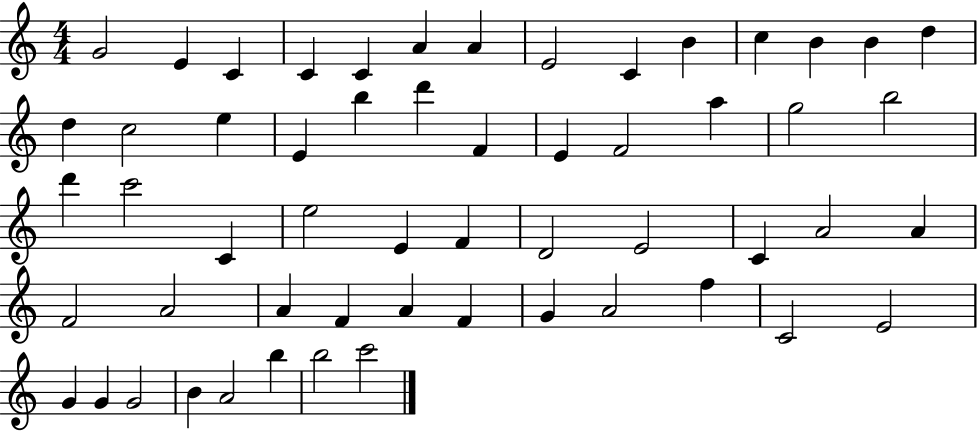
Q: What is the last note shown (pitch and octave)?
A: C6